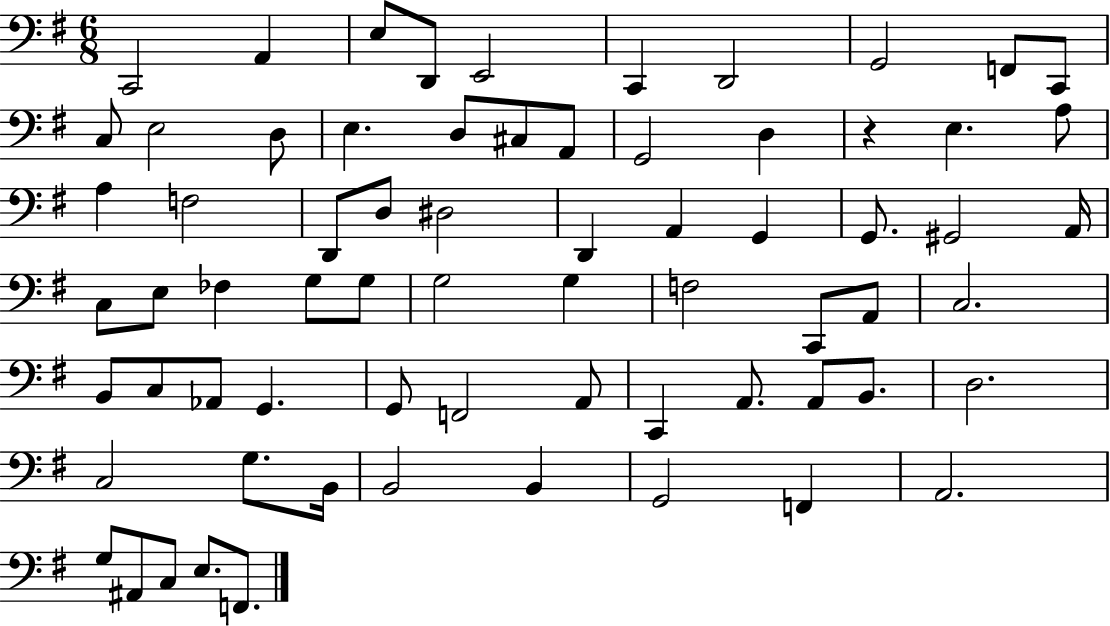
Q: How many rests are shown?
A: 1